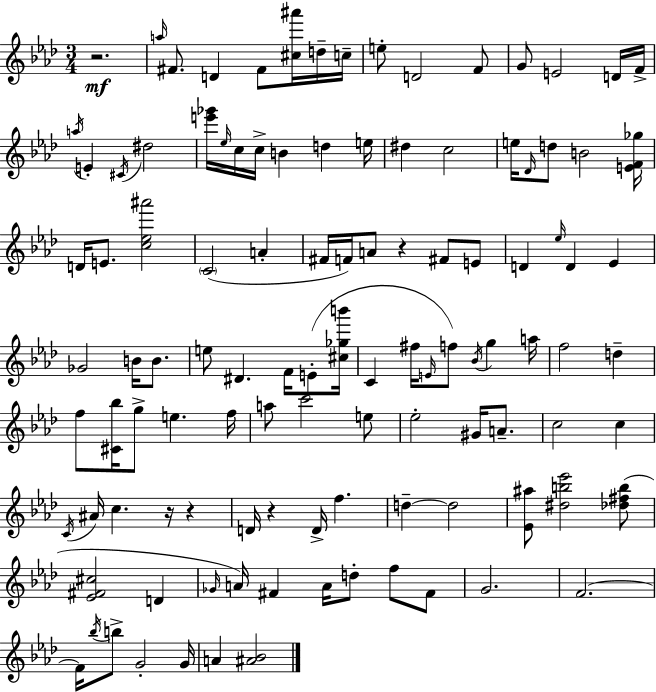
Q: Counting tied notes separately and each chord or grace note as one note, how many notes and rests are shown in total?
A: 110